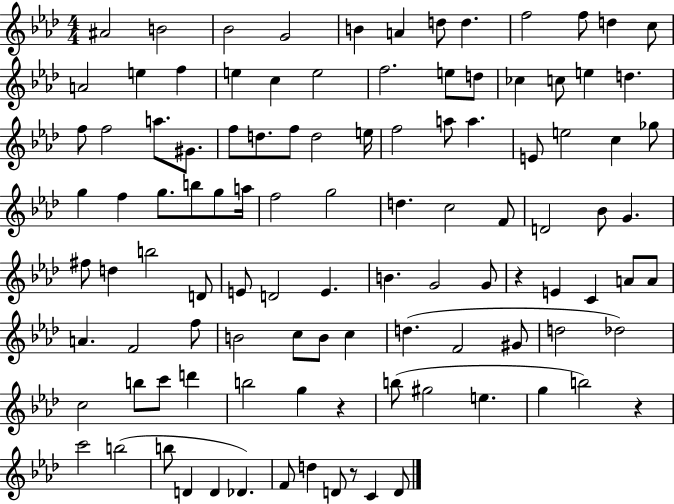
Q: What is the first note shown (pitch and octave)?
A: A#4